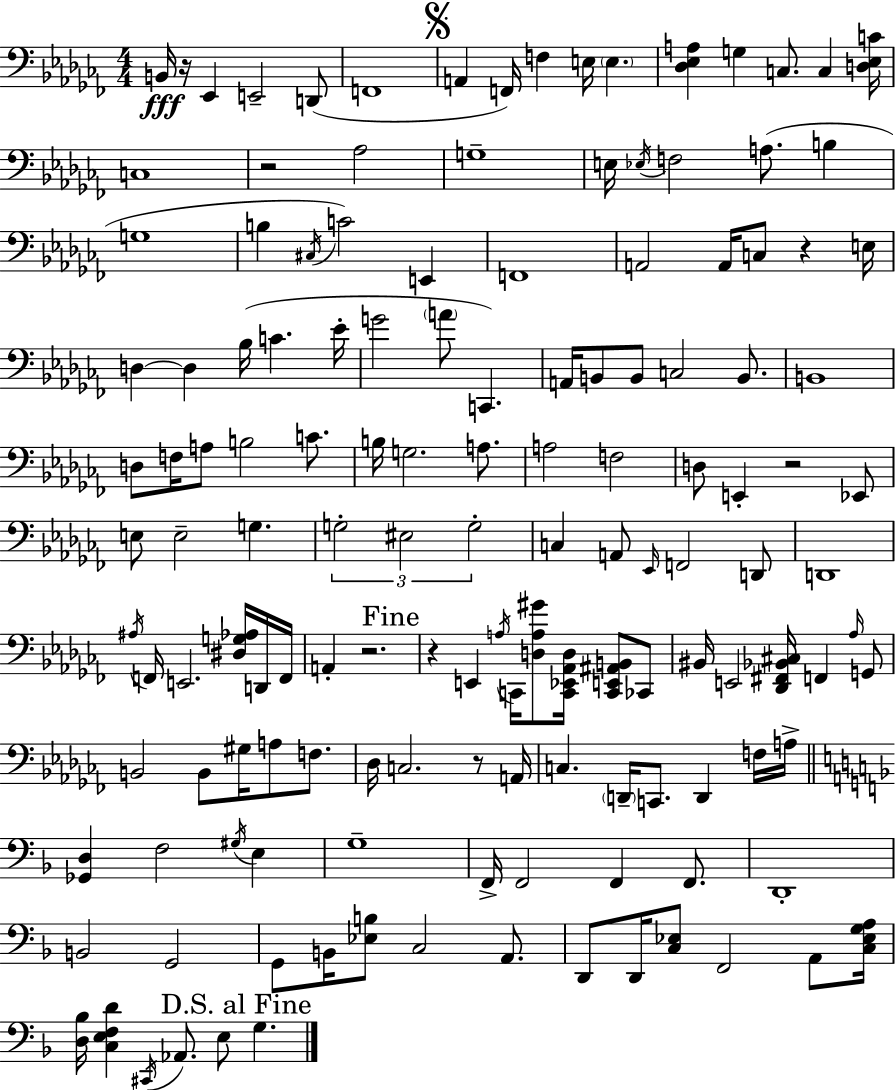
{
  \clef bass
  \numericTimeSignature
  \time 4/4
  \key aes \minor
  b,16\fff r16 ees,4 e,2-- d,8( | f,1 | \mark \markup { \musicglyph "scripts.segno" } a,4 f,16) f4 e16 \parenthesize e4. | <des ees a>4 g4 c8. c4 <d ees c'>16 | \break c1 | r2 aes2 | g1-- | e16 \acciaccatura { ees16 } f2 a8.( b4 | \break g1 | b4 \acciaccatura { cis16 } c'2) e,4 | f,1 | a,2 a,16 c8 r4 e16 | \break d4~ d4 bes16( c'4. ees'16-. | g'2 \parenthesize a'8 c,4.) | a,16 b,8 b,8 c2 b,8. | b,1 | \break d8 f16 a8 b2 c'8. | b16 g2. a8. | a2 f2 | d8 e,4-. r2 ees,8 | \break e8 e2-- g4. | \tuplet 3/2 { g2-. eis2 g2-. } | c4 a,8 \grace { ees,16 } f,2 d,8 | d,1 | \break \acciaccatura { ais16 } f,16 e,2. <dis g aes>16 d,16 f,16 | a,4-. r2. | \once \override Score.RehearsalMark.break-visibility = #begin-of-line-invisible \once \override Score.RehearsalMark.self-alignment-X = #RIGHT \mark "Fine" r4 e,4 \acciaccatura { a16 } c,16 <d a gis'>8 <c, ees, aes, d>16 <c, e, ais, b,>8 ces,8 | bis,16 e,2 <des, fis, bes, cis>16 f,4 \grace { aes16 } g,8 | \break b,2 b,8 gis16 a8 f8. | des16 c2. r8 a,16 | c4. \parenthesize d,16-- c,8. d,4 f16 a16-> | \bar "||" \break \key f \major <ges, d>4 f2 \acciaccatura { gis16 } e4 | g1-- | f,16-> f,2 f,4 f,8. | d,1-. | \break b,2 g,2 | g,8 b,16 <ees b>8 c2 a,8. | d,8 d,16 <c ees>8 f,2 a,8 <c ees g a>16 | <d bes>16 <c e f d'>4 \acciaccatura { cis,16 } aes,8. e8 g4. | \break \once \override Score.RehearsalMark.break-visibility = #begin-of-line-invisible \once \override Score.RehearsalMark.self-alignment-X = #RIGHT \mark "D.S. al Fine" \bar "|."
}